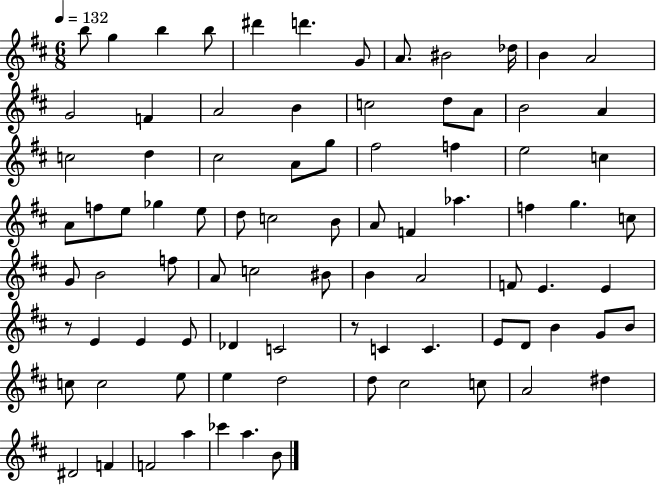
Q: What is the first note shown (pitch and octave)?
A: B5